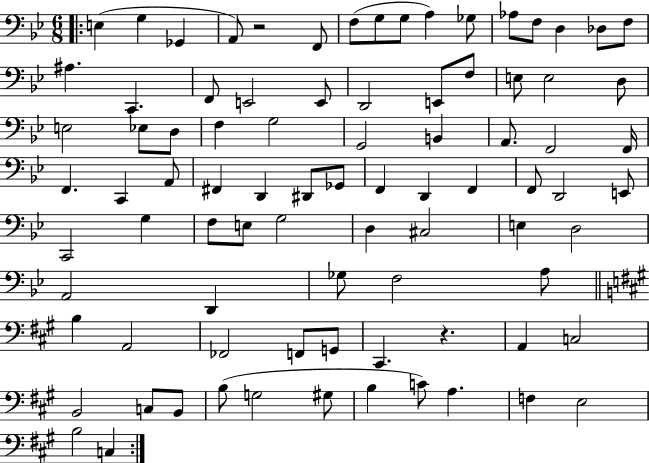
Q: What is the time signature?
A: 6/8